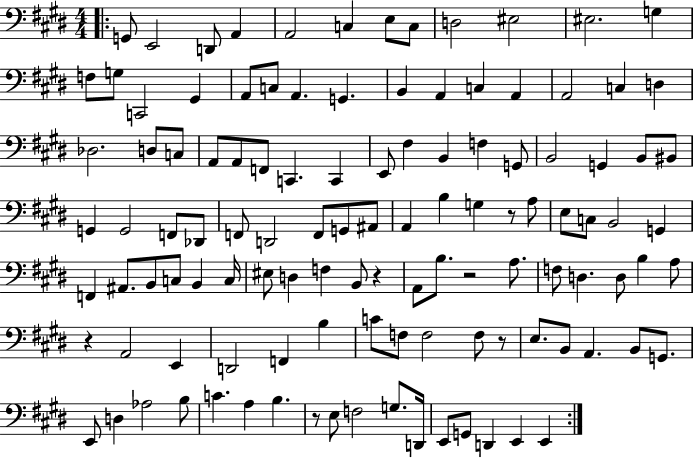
{
  \clef bass
  \numericTimeSignature
  \time 4/4
  \key e \major
  \repeat volta 2 { \bar ".|:" g,8 e,2 d,8 a,4 | a,2 c4 e8 c8 | d2 eis2 | eis2. g4 | \break f8 g8 c,2 gis,4 | a,8 c8 a,4. g,4. | b,4 a,4 c4 a,4 | a,2 c4 d4 | \break des2. d8 c8 | a,8 a,8 f,8 c,4. c,4 | e,8 fis4 b,4 f4 g,8 | b,2 g,4 b,8 bis,8 | \break g,4 g,2 f,8 des,8 | f,8 d,2 f,8 g,8 ais,8 | a,4 b4 g4 r8 a8 | e8 c8 b,2 g,4 | \break f,4 ais,8. b,8 c8 b,4 c16 | eis8 d4 f4 b,8 r4 | a,8 b8. r2 a8. | f8 d4. d8 b4 a8 | \break r4 a,2 e,4 | d,2 f,4 b4 | c'8 f8 f2 f8 r8 | e8. b,8 a,4. b,8 g,8. | \break e,8 d4 aes2 b8 | c'4. a4 b4. | r8 e8 f2 g8. d,16 | e,8 g,8 d,4 e,4 e,4 | \break }
}